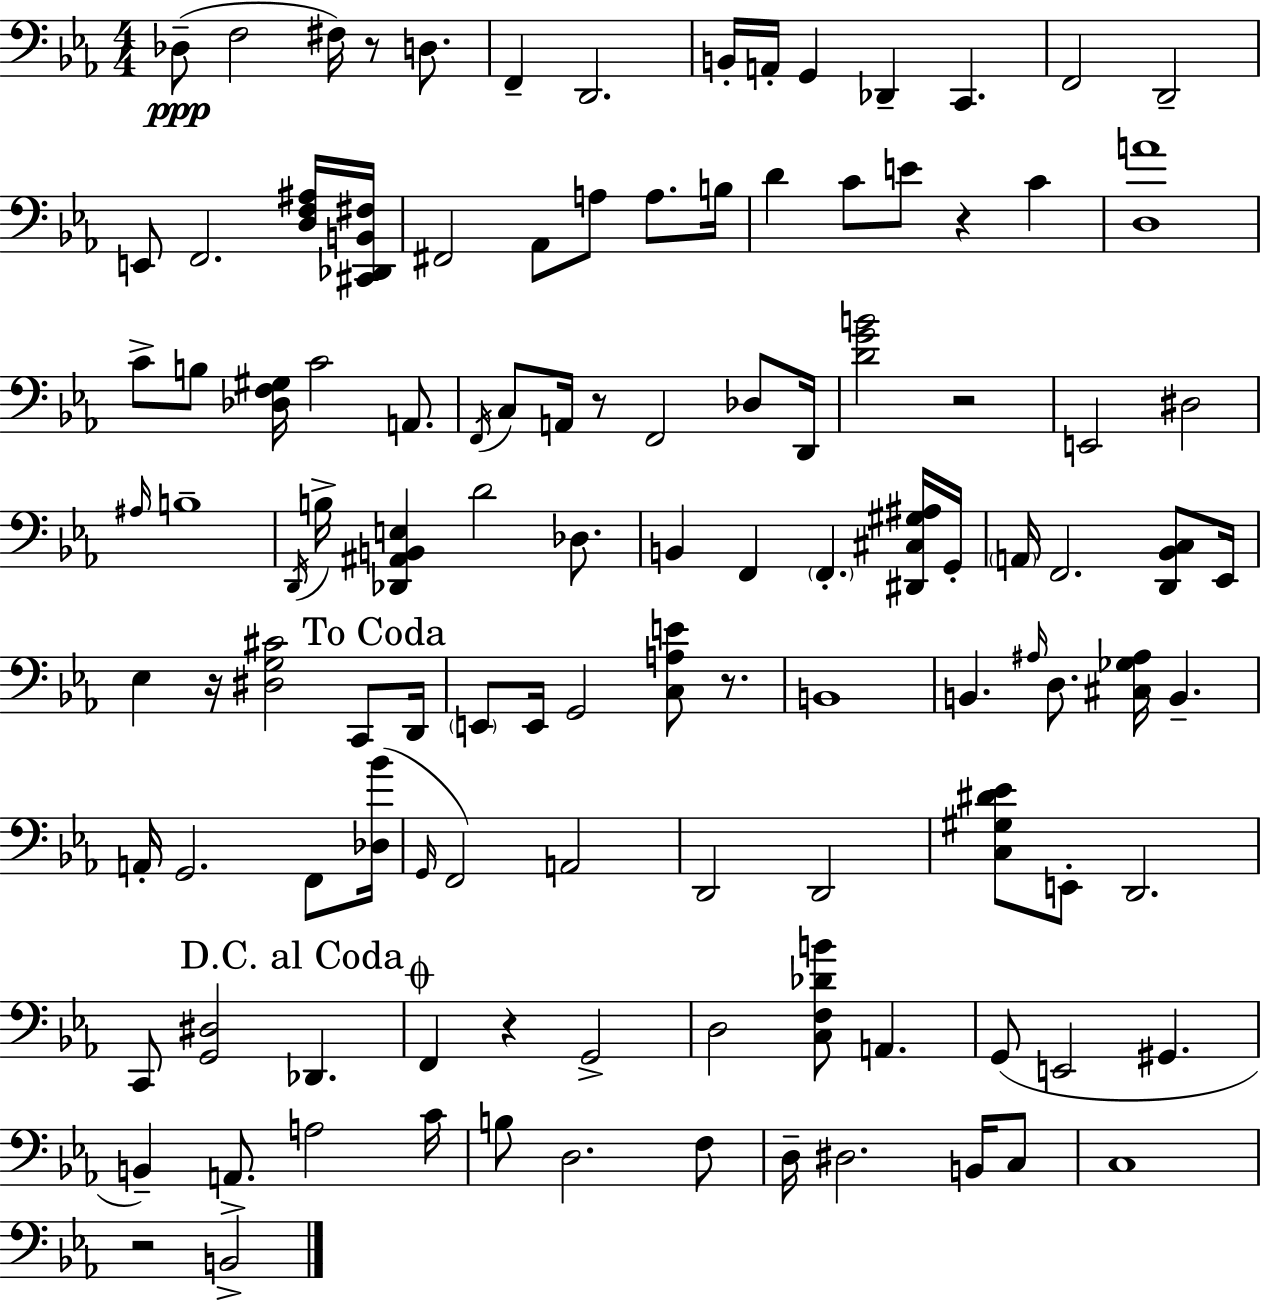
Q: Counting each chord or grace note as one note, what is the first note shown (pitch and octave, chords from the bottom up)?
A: Db3